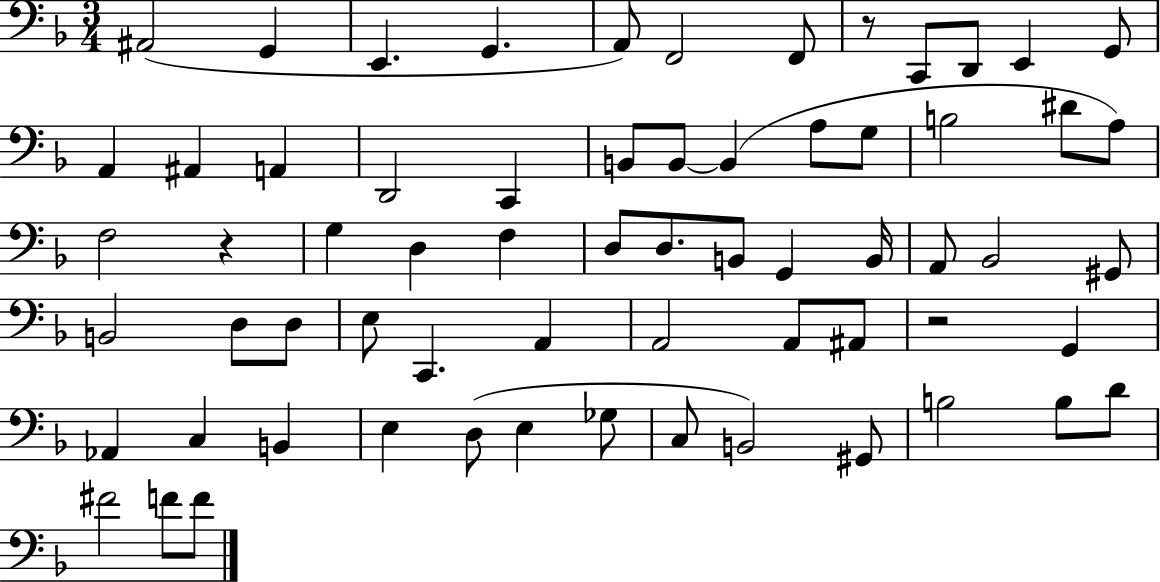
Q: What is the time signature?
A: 3/4